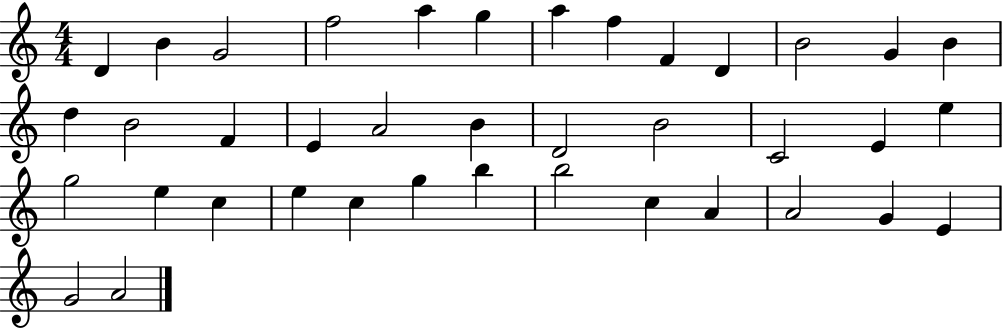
X:1
T:
M:4/4
L:1/8
K:C
D2 B2 G4 | f4 a2 g2 | a2 f2 F2 D2 | B4 G2 B2 |
d2 B4 F2 | E2 A4 B2 | D4 B4 | C4 E2 e2 |
g4 e2 c2 | e2 c2 g2 b2 | b4 c2 A2 | A4 G2 E2 |
G4 A4 |]